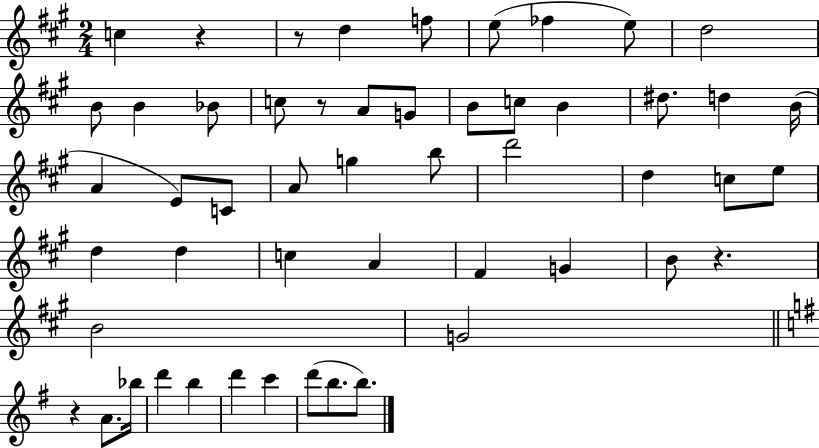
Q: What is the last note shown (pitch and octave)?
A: B5